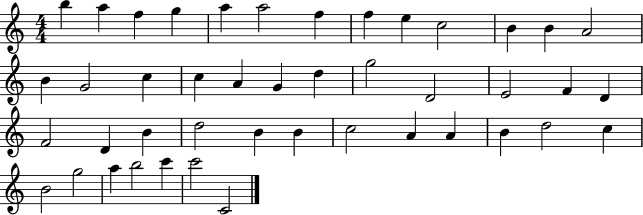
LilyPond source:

{
  \clef treble
  \numericTimeSignature
  \time 4/4
  \key c \major
  b''4 a''4 f''4 g''4 | a''4 a''2 f''4 | f''4 e''4 c''2 | b'4 b'4 a'2 | \break b'4 g'2 c''4 | c''4 a'4 g'4 d''4 | g''2 d'2 | e'2 f'4 d'4 | \break f'2 d'4 b'4 | d''2 b'4 b'4 | c''2 a'4 a'4 | b'4 d''2 c''4 | \break b'2 g''2 | a''4 b''2 c'''4 | c'''2 c'2 | \bar "|."
}